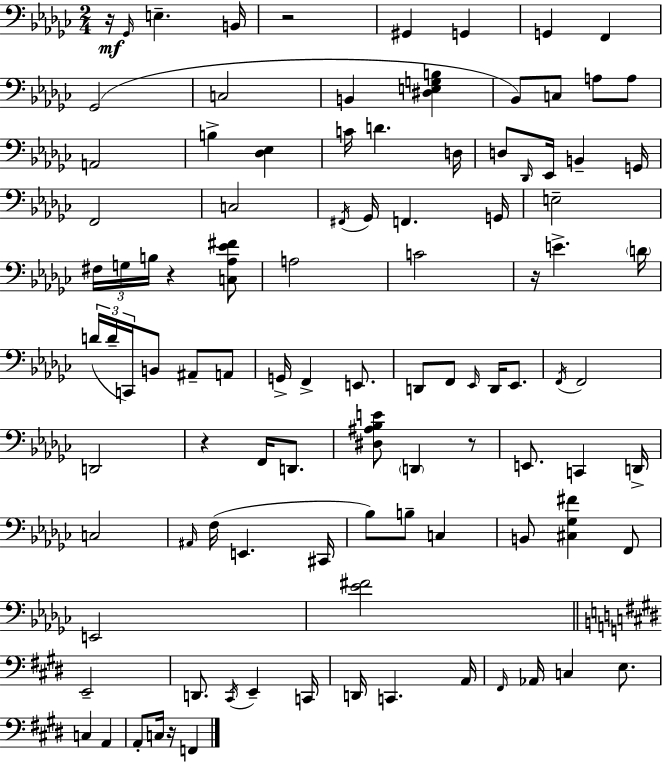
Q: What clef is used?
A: bass